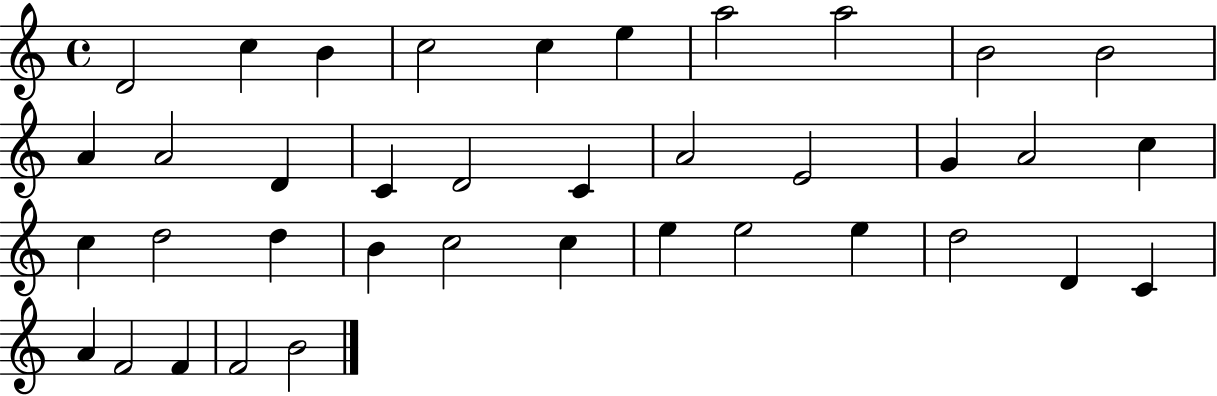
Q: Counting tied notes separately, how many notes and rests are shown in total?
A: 38